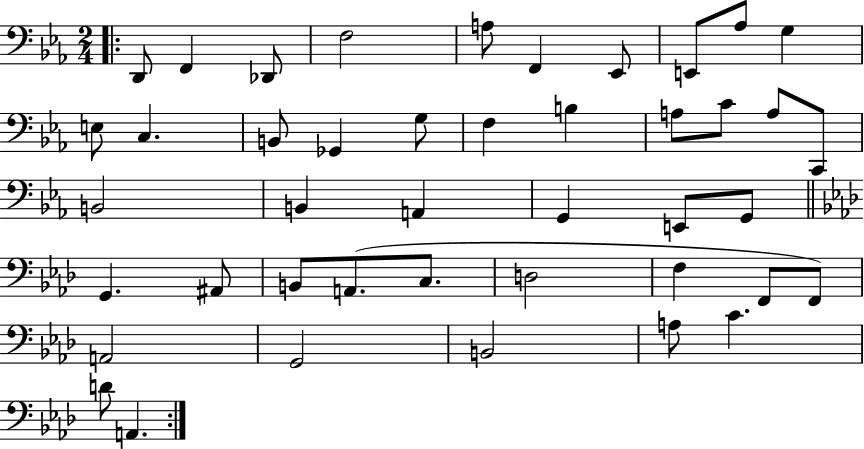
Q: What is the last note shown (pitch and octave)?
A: A2